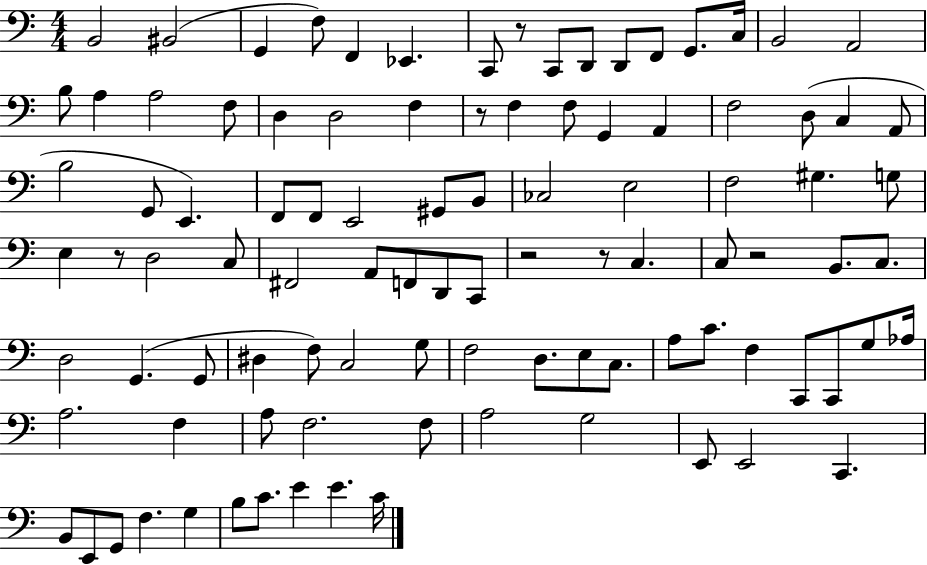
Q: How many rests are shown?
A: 6